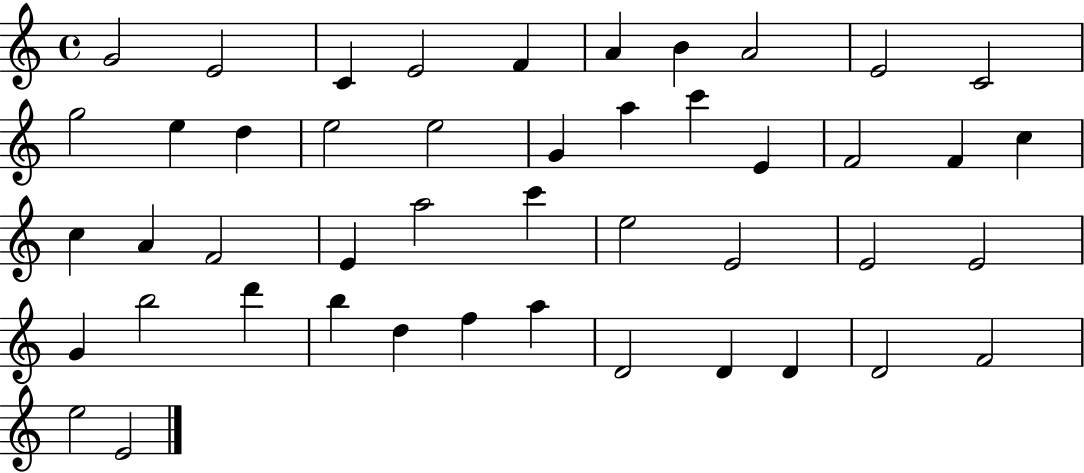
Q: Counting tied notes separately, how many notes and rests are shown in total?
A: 46